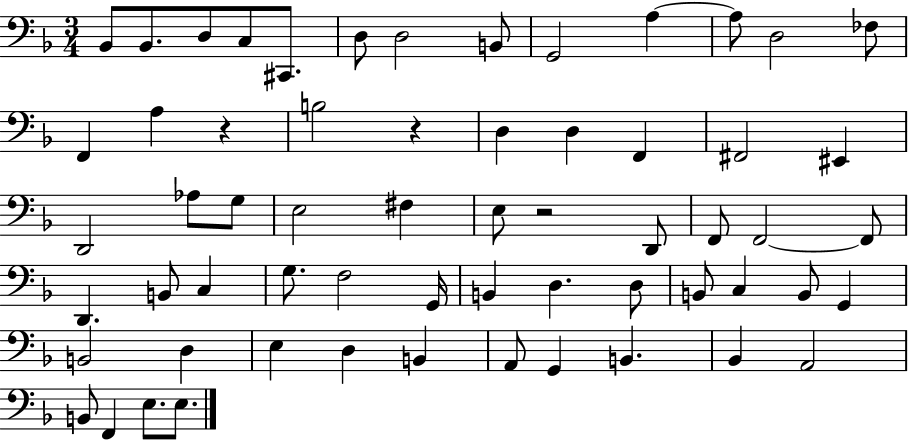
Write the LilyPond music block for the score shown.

{
  \clef bass
  \numericTimeSignature
  \time 3/4
  \key f \major
  bes,8 bes,8. d8 c8 cis,8. | d8 d2 b,8 | g,2 a4~ | a8 d2 fes8 | \break f,4 a4 r4 | b2 r4 | d4 d4 f,4 | fis,2 eis,4 | \break d,2 aes8 g8 | e2 fis4 | e8 r2 d,8 | f,8 f,2~ f,8 | \break d,4. b,8 c4 | g8. f2 g,16 | b,4 d4. d8 | b,8 c4 b,8 g,4 | \break b,2 d4 | e4 d4 b,4 | a,8 g,4 b,4. | bes,4 a,2 | \break b,8 f,4 e8. e8. | \bar "|."
}